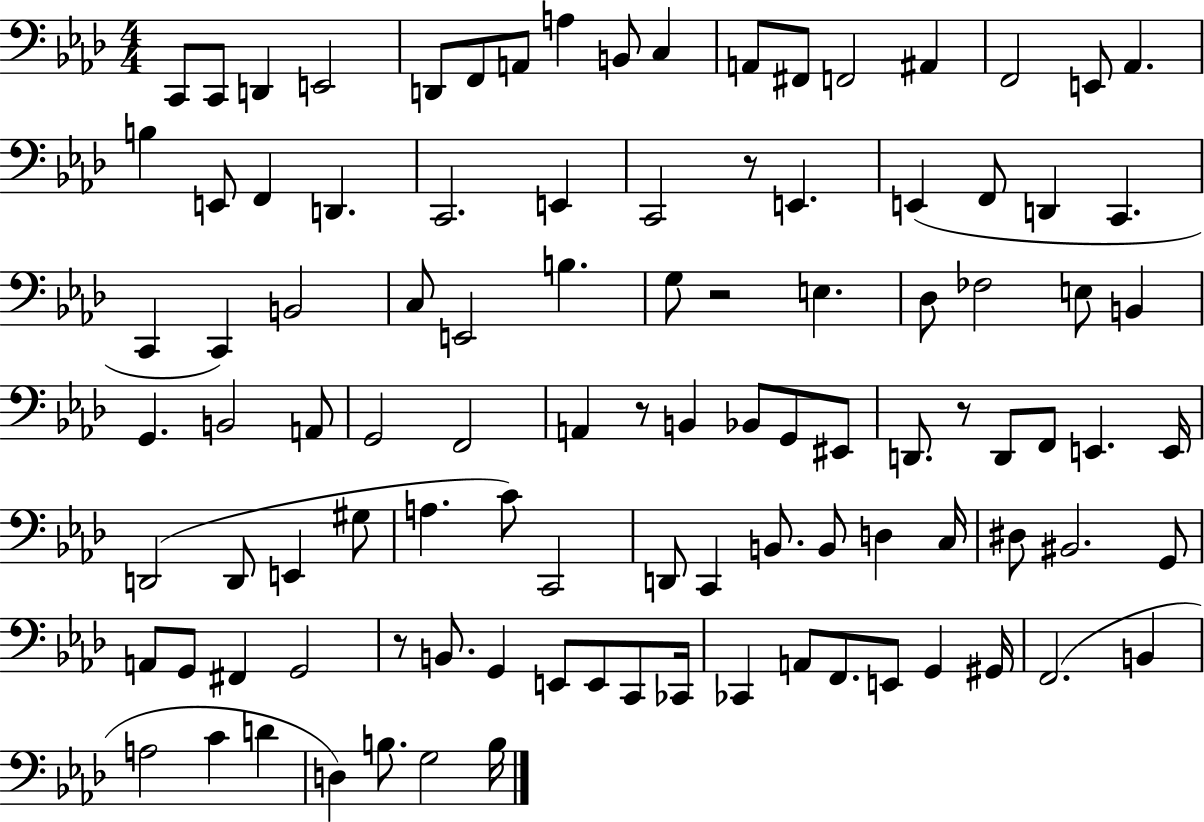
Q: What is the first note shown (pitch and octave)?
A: C2